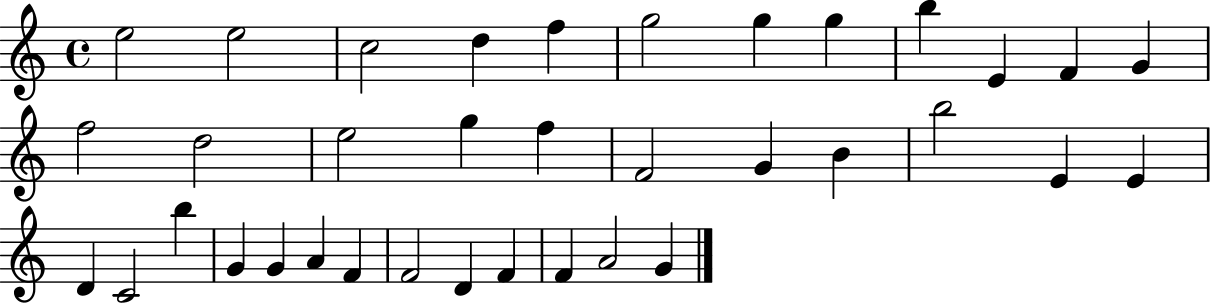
E5/h E5/h C5/h D5/q F5/q G5/h G5/q G5/q B5/q E4/q F4/q G4/q F5/h D5/h E5/h G5/q F5/q F4/h G4/q B4/q B5/h E4/q E4/q D4/q C4/h B5/q G4/q G4/q A4/q F4/q F4/h D4/q F4/q F4/q A4/h G4/q